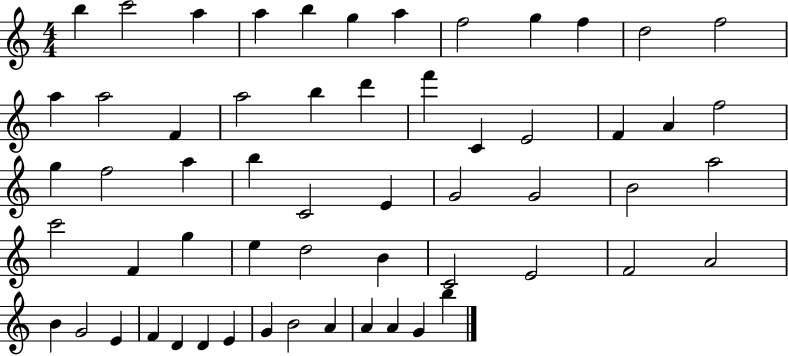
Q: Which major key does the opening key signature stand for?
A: C major